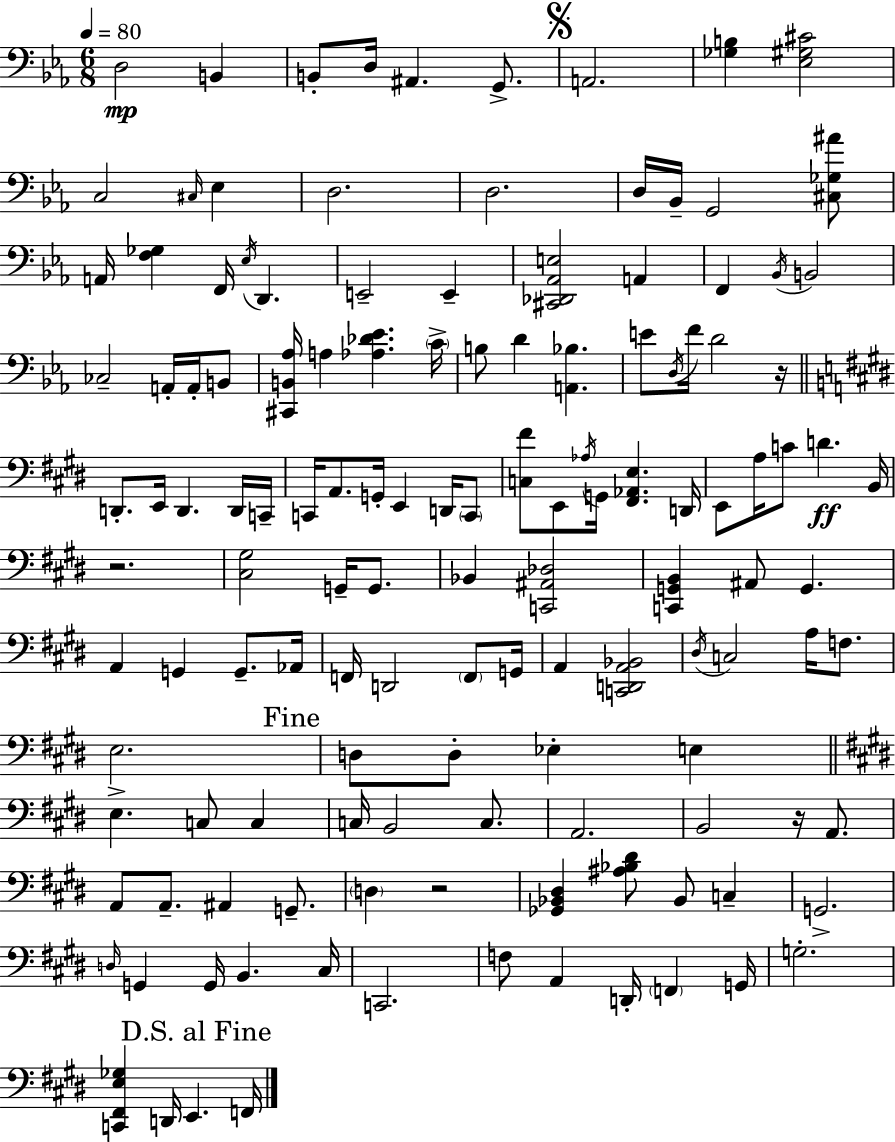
D3/h B2/q B2/e D3/s A#2/q. G2/e. A2/h. [Gb3,B3]/q [Eb3,G#3,C#4]/h C3/h {C#3/s} Eb3/q D3/h. D3/h. D3/s Bb2/s G2/h [C#3,Gb3,A#4]/e A2/s [F3,Gb3]/q F2/s {Eb3/s} D2/q. E2/h E2/q [C#2,Db2,Ab2,E3]/h A2/q F2/q {Bb2/s} B2/h Cb3/h A2/s A2/s B2/e [C#2,B2,Ab3]/s A3/q [Ab3,Db4,Eb4]/q. C4/s B3/e D4/q [A2,Bb3]/q. E4/e {D3/s} F4/s D4/h R/s D2/e. E2/s D2/q. D2/s C2/s C2/s A2/e. G2/s E2/q D2/s C2/e [C3,F#4]/e E2/e {Ab3/s} G2/s [F#2,Ab2,E3]/q. D2/s E2/e A3/s C4/e D4/q. B2/s R/h. [C#3,G#3]/h G2/s G2/e. Bb2/q [C2,A#2,Db3]/h [C2,G2,B2]/q A#2/e G2/q. A2/q G2/q G2/e. Ab2/s F2/s D2/h F2/e G2/s A2/q [C2,D2,A2,Bb2]/h {D#3/s} C3/h A3/s F3/e. E3/h. D3/e D3/e Eb3/q E3/q E3/q. C3/e C3/q C3/s B2/h C3/e. A2/h. B2/h R/s A2/e. A2/e A2/e. A#2/q G2/e. D3/q R/h [Gb2,Bb2,D#3]/q [A#3,Bb3,D#4]/e Bb2/e C3/q G2/h. {D3/s} G2/q G2/s B2/q. C#3/s C2/h. F3/e A2/q D2/s F2/q G2/s G3/h. [C2,F#2,E3,Gb3]/q D2/s E2/q. F2/s